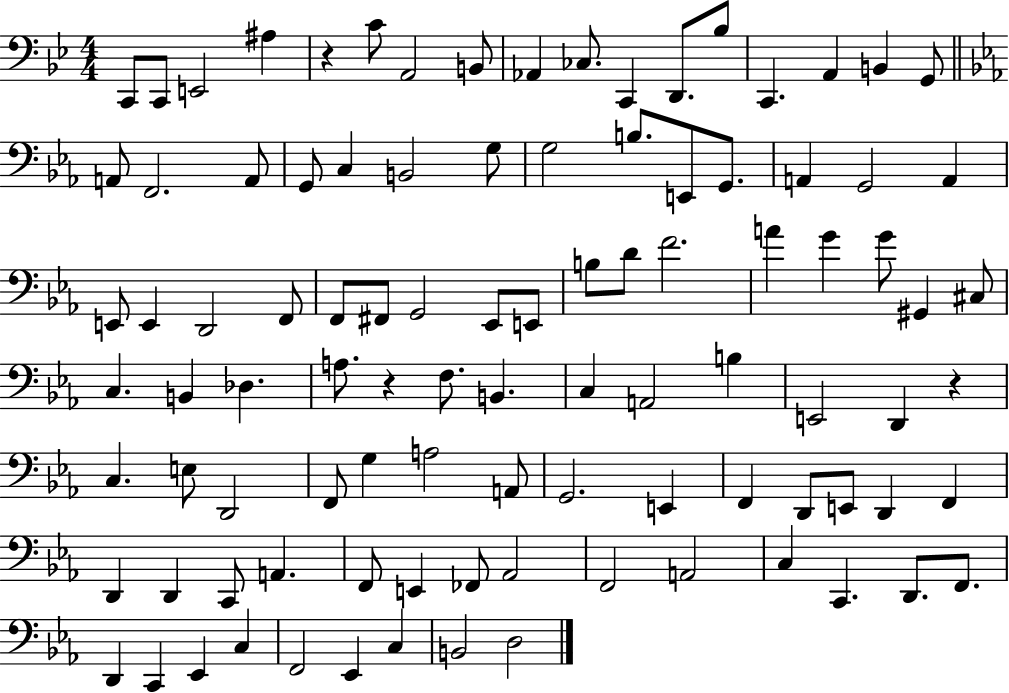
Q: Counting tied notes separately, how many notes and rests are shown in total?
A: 98